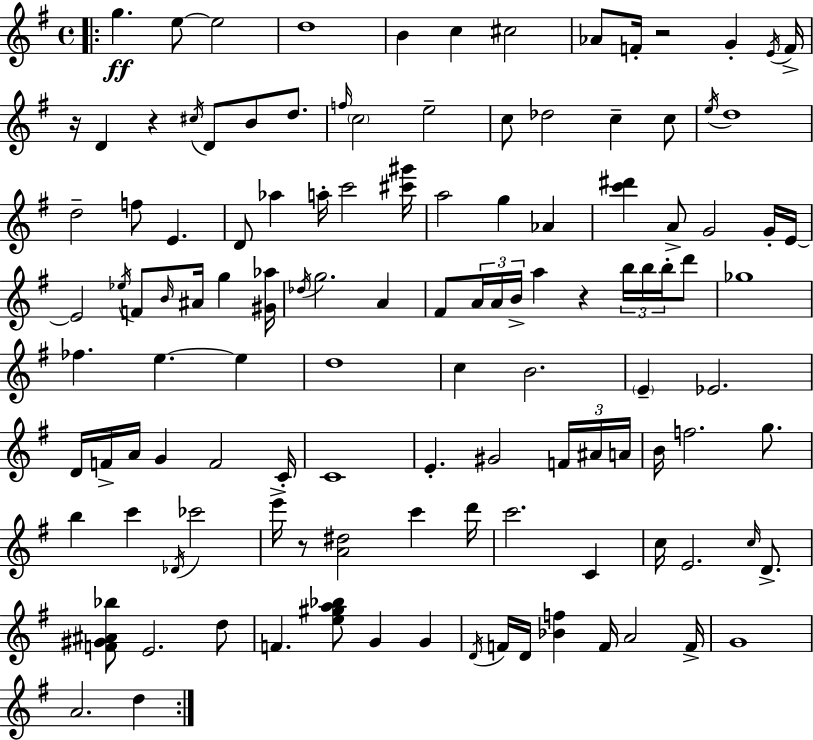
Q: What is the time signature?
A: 4/4